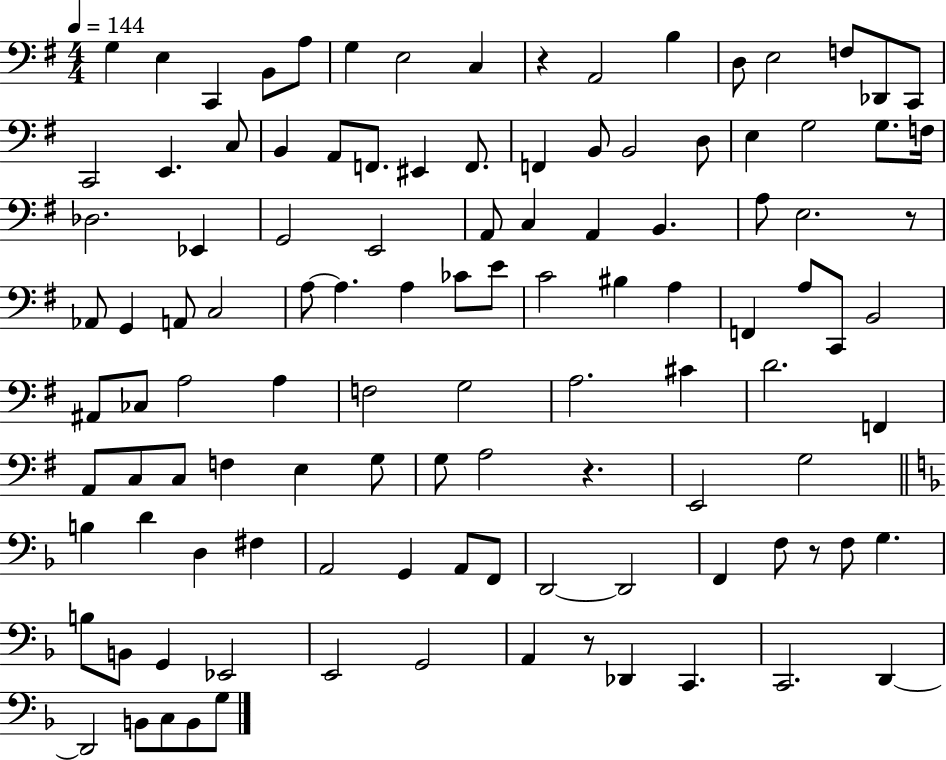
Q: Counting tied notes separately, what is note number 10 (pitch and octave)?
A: B3